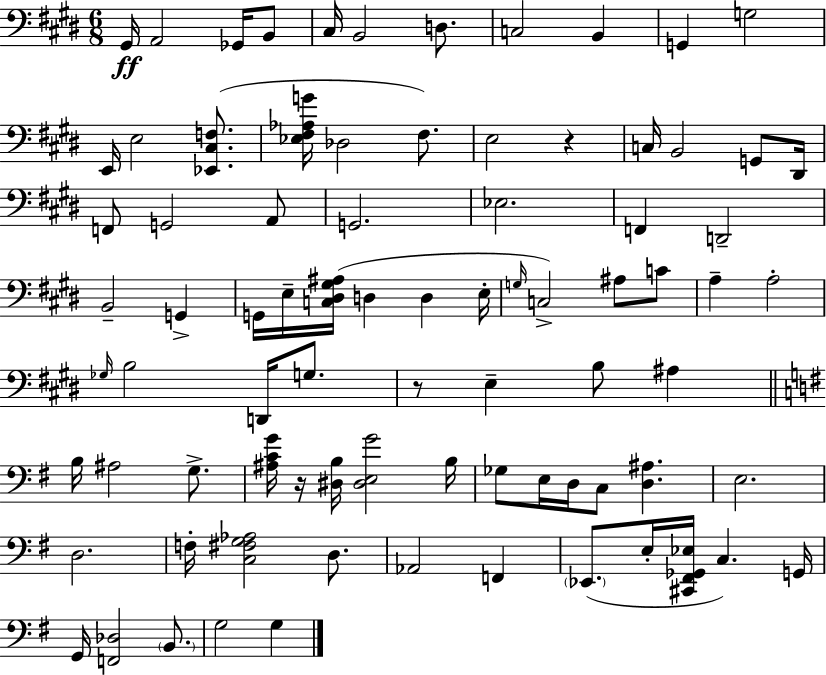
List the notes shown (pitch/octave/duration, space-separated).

G#2/s A2/h Gb2/s B2/e C#3/s B2/h D3/e. C3/h B2/q G2/q G3/h E2/s E3/h [Eb2,C#3,F3]/e. [Eb3,F#3,Ab3,G4]/s Db3/h F#3/e. E3/h R/q C3/s B2/h G2/e D#2/s F2/e G2/h A2/e G2/h. Eb3/h. F2/q D2/h B2/h G2/q G2/s E3/s [C3,D#3,G#3,A#3]/s D3/q D3/q E3/s {G3/s} C3/h A#3/e C4/e A3/q A3/h {Gb3/s} B3/h D2/s G3/e. R/e E3/q B3/e A#3/q B3/s A#3/h G3/e. [A#3,C4,G4]/s R/s [D#3,B3]/s [D#3,E3,G4]/h B3/s Gb3/e E3/s D3/s C3/e [D3,A#3]/q. E3/h. D3/h. F3/s [C3,F#3,G3,Ab3]/h D3/e. Ab2/h F2/q Eb2/e. E3/s [C#2,F#2,Gb2,Eb3]/s C3/q. G2/s G2/s [F2,Db3]/h B2/e. G3/h G3/q